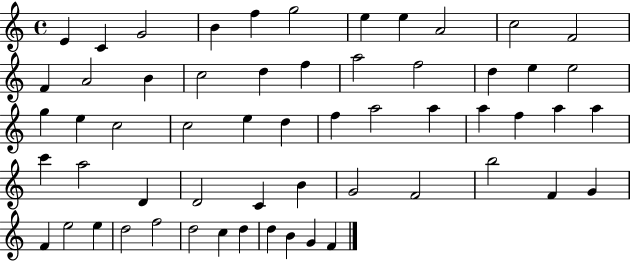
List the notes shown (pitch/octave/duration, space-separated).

E4/q C4/q G4/h B4/q F5/q G5/h E5/q E5/q A4/h C5/h F4/h F4/q A4/h B4/q C5/h D5/q F5/q A5/h F5/h D5/q E5/q E5/h G5/q E5/q C5/h C5/h E5/q D5/q F5/q A5/h A5/q A5/q F5/q A5/q A5/q C6/q A5/h D4/q D4/h C4/q B4/q G4/h F4/h B5/h F4/q G4/q F4/q E5/h E5/q D5/h F5/h D5/h C5/q D5/q D5/q B4/q G4/q F4/q